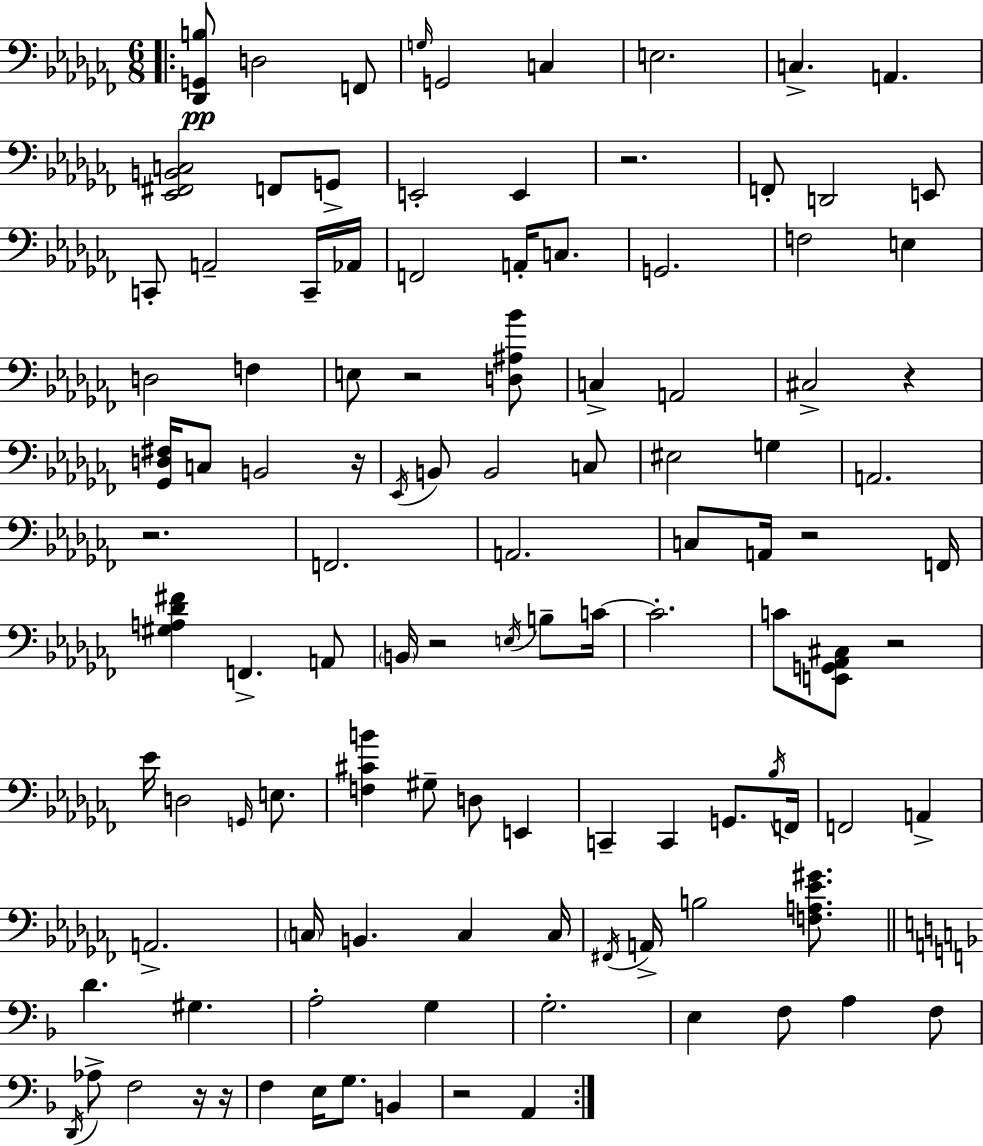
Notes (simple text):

[Db2,G2,B3]/e D3/h F2/e {G3/s} G2/h C3/q E3/h. C3/q. A2/q. [Eb2,F#2,B2,C3]/h F2/e G2/e E2/h E2/q R/h. F2/e D2/h E2/e C2/e A2/h C2/s Ab2/s F2/h A2/s C3/e. G2/h. F3/h E3/q D3/h F3/q E3/e R/h [D3,A#3,Bb4]/e C3/q A2/h C#3/h R/q [Gb2,D3,F#3]/s C3/e B2/h R/s {Eb2/s} B2/e B2/h C3/e E#3/h G3/q A2/h. R/h. F2/h. A2/h. C3/e A2/s R/h F2/s [G#3,A3,Db4,F#4]/q F2/q. A2/e B2/s R/h {E3/s} B3/e C4/s C4/h. C4/e [E2,G2,Ab2,C#3]/e R/h Eb4/s D3/h {G2/s} E3/e. [F3,C#4,B4]/q G#3/e D3/e E2/q C2/q C2/q G2/e. {Bb3/s} F2/s F2/h A2/q A2/h. C3/s B2/q. C3/q C3/s {F#2/s} A2/s B3/h [F3,A3,Eb4,G#4]/e. D4/q. G#3/q. A3/h G3/q G3/h. E3/q F3/e A3/q F3/e {D2/s} Ab3/e F3/h R/s R/s F3/q E3/s G3/e. B2/q R/h A2/q